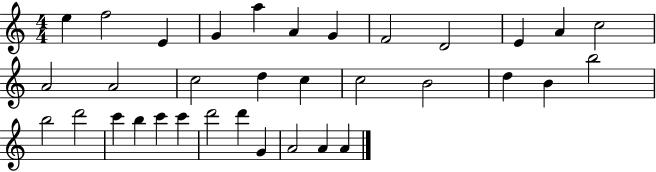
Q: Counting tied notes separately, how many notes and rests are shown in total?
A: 34